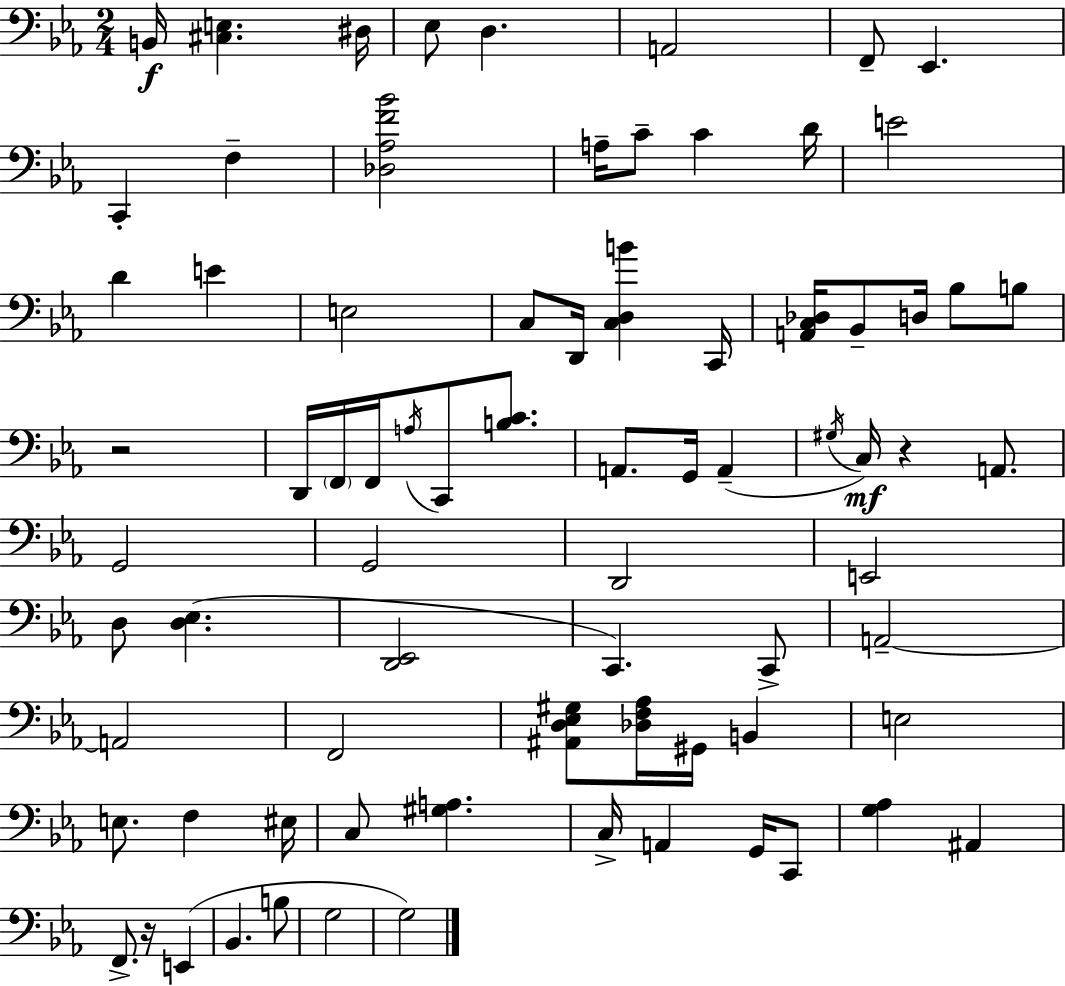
{
  \clef bass
  \numericTimeSignature
  \time 2/4
  \key c \minor
  b,16\f <cis e>4. dis16 | ees8 d4. | a,2 | f,8-- ees,4. | \break c,4-. f4-- | <des aes f' bes'>2 | a16-- c'8-- c'4 d'16 | e'2 | \break d'4 e'4 | e2 | c8 d,16 <c d b'>4 c,16 | <a, c des>16 bes,8-- d16 bes8 b8 | \break r2 | d,16 \parenthesize f,16 f,16 \acciaccatura { a16 } c,8 <b c'>8. | a,8. g,16 a,4--( | \acciaccatura { gis16 }\mf c16) r4 a,8. | \break g,2 | g,2 | d,2 | e,2 | \break d8 <d ees>4.( | <d, ees,>2 | c,4.) c,8-> | a,2--~ | \break a,2 | f,2 | <ais, d ees gis>8 <des f aes>16 gis,16 b,4 | e2 | \break e8. f4 eis16 | c8 <gis a>4. | c16-> a,4 g,16 c,8 | <g aes>4 ais,4 | \break f,8.-> r16 e,4( | bes,4. b8 | g2 | g2) | \break \bar "|."
}